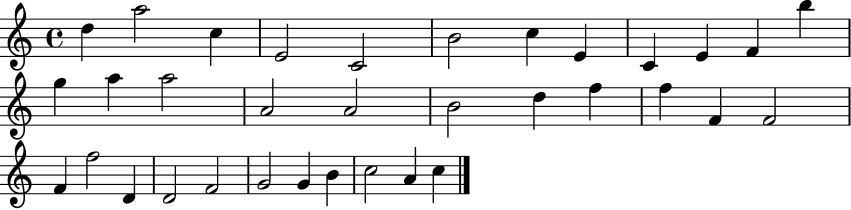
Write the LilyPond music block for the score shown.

{
  \clef treble
  \time 4/4
  \defaultTimeSignature
  \key c \major
  d''4 a''2 c''4 | e'2 c'2 | b'2 c''4 e'4 | c'4 e'4 f'4 b''4 | \break g''4 a''4 a''2 | a'2 a'2 | b'2 d''4 f''4 | f''4 f'4 f'2 | \break f'4 f''2 d'4 | d'2 f'2 | g'2 g'4 b'4 | c''2 a'4 c''4 | \break \bar "|."
}